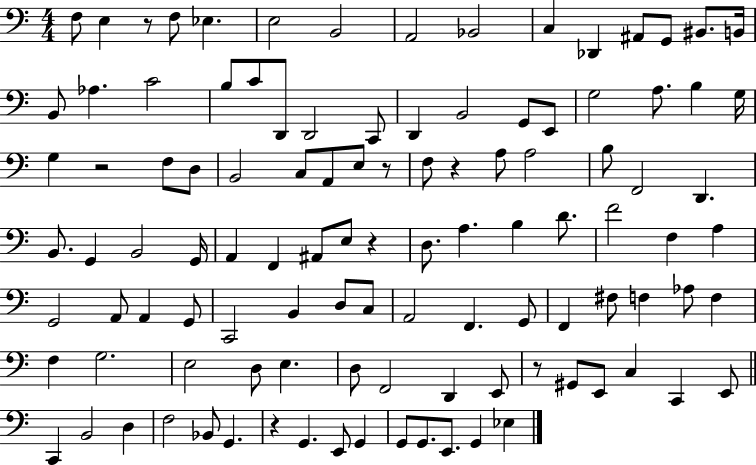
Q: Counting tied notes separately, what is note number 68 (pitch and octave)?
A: F2